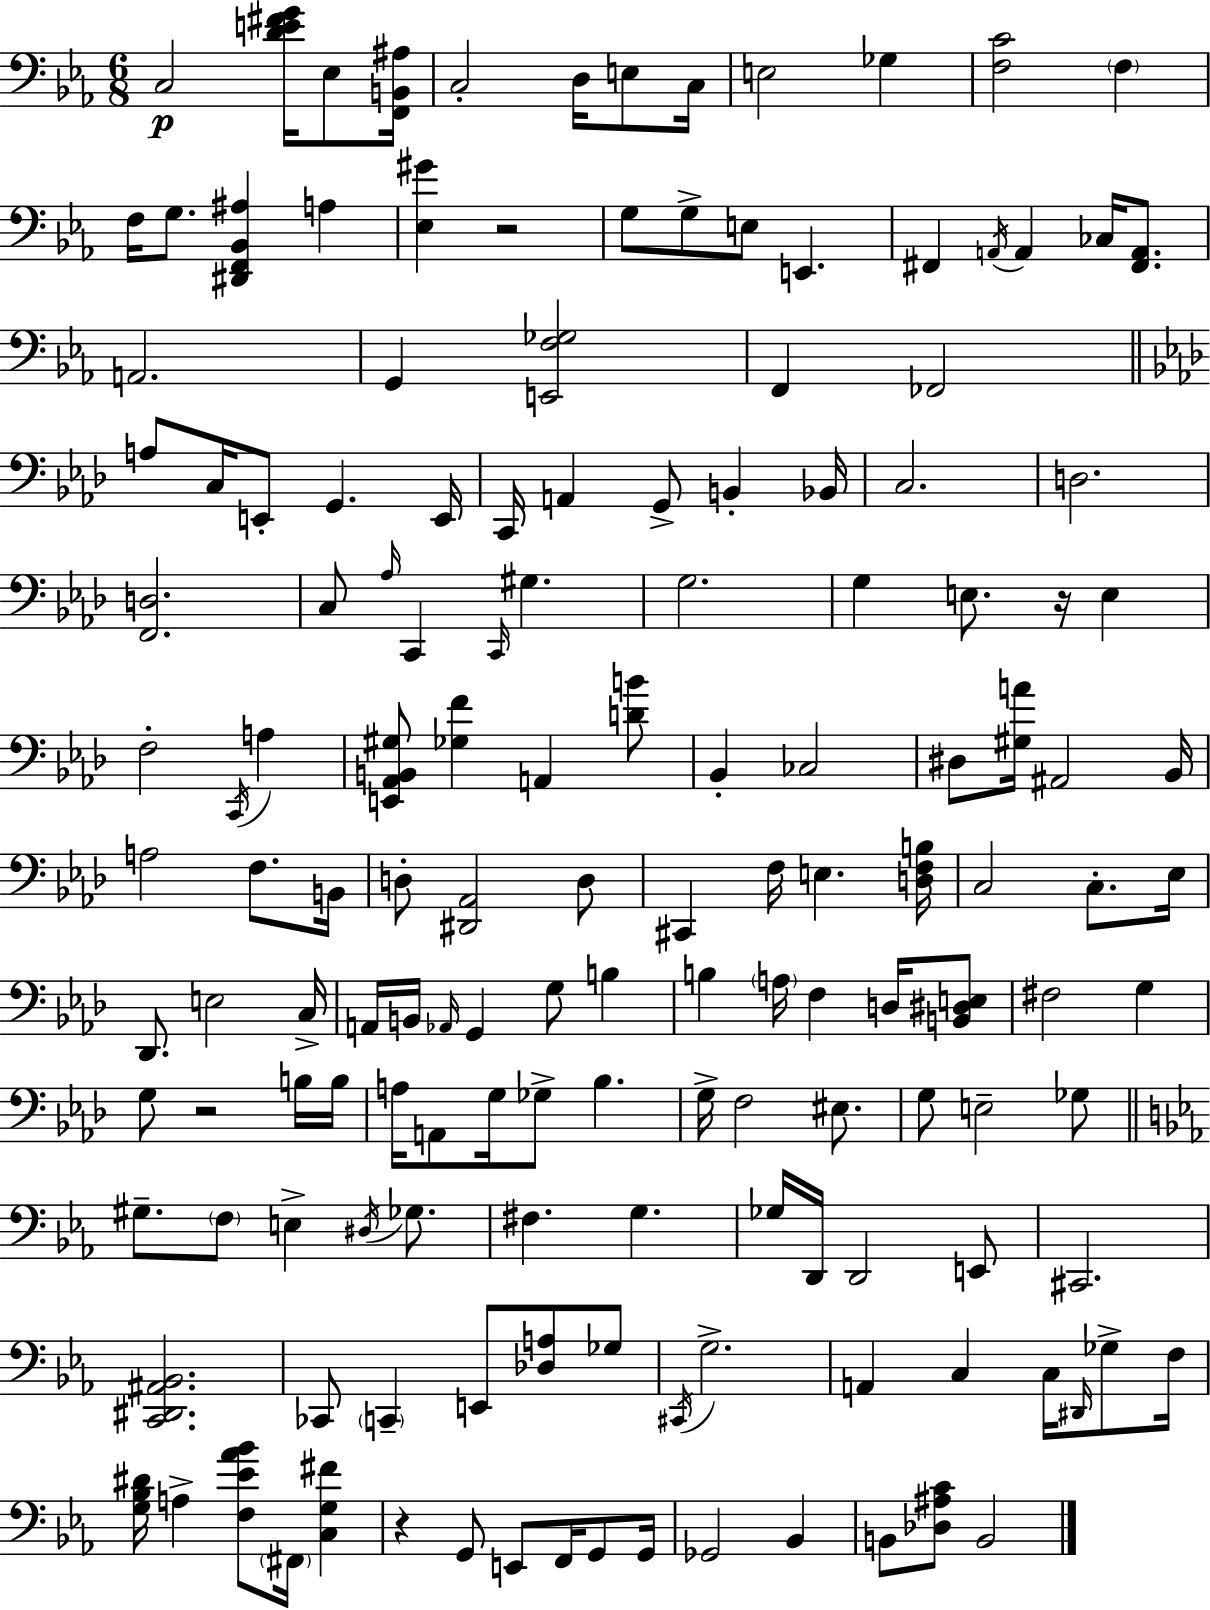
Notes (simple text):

C3/h [D4,E4,F#4,G4]/s Eb3/e [F2,B2,A#3]/s C3/h D3/s E3/e C3/s E3/h Gb3/q [F3,C4]/h F3/q F3/s G3/e. [D#2,F2,Bb2,A#3]/q A3/q [Eb3,G#4]/q R/h G3/e G3/e E3/e E2/q. F#2/q {A2/s} A2/q Cb3/s [F#2,A2]/e. A2/h. G2/q [E2,F3,Gb3]/h F2/q Fb2/h A3/e C3/s E2/e G2/q. E2/s C2/s A2/q G2/e B2/q Bb2/s C3/h. D3/h. [F2,D3]/h. C3/e {Ab3/s} C2/q {C2/s} G#3/q. G3/h. G3/q E3/e. R/s E3/q F3/h {C2/s} A3/q [E2,Ab2,B2,G#3]/e [Gb3,F4]/q A2/q [D4,B4]/e Bb2/q Cb3/h D#3/e [G#3,A4]/s A#2/h Bb2/s A3/h F3/e. B2/s D3/e [D#2,Ab2]/h D3/e C#2/q F3/s E3/q. [D3,F3,B3]/s C3/h C3/e. Eb3/s Db2/e. E3/h C3/s A2/s B2/s {Ab2/s} G2/q G3/e B3/q B3/q A3/s F3/q D3/s [B2,D#3,E3]/e F#3/h G3/q G3/e R/h B3/s B3/s A3/s A2/e G3/s Gb3/e Bb3/q. G3/s F3/h E#3/e. G3/e E3/h Gb3/e G#3/e. F3/e E3/q {D#3/s} Gb3/e. F#3/q. G3/q. Gb3/s D2/s D2/h E2/e C#2/h. [C2,D#2,A#2,Bb2]/h. Cb2/e C2/q E2/e [Db3,A3]/e Gb3/e {C#2/s} G3/h. A2/q C3/q C3/s {D#2/s} Gb3/e F3/s [G3,Bb3,D#4]/s A3/q [F3,Eb4,Ab4,Bb4]/e F#2/s [C3,G3,F#4]/q R/q G2/e E2/e F2/s G2/e G2/s Gb2/h Bb2/q B2/e [Db3,A#3,C4]/e B2/h